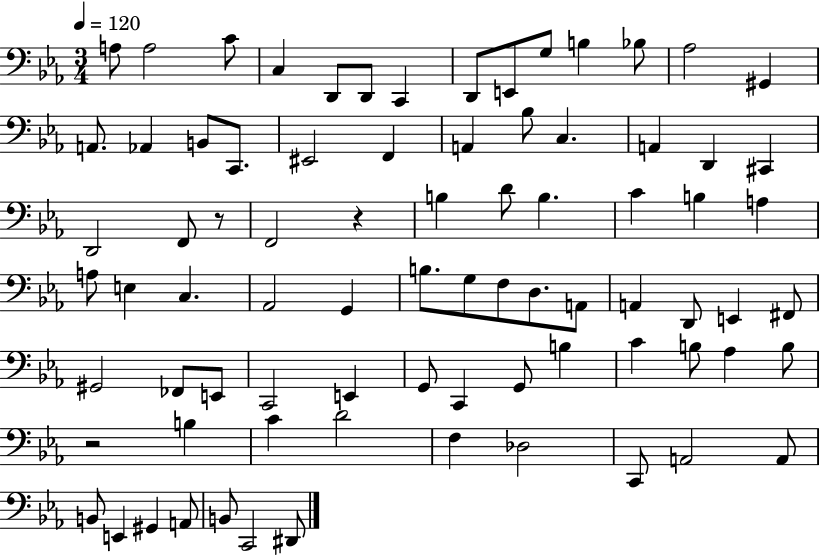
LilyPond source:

{
  \clef bass
  \numericTimeSignature
  \time 3/4
  \key ees \major
  \tempo 4 = 120
  a8 a2 c'8 | c4 d,8 d,8 c,4 | d,8 e,8 g8 b4 bes8 | aes2 gis,4 | \break a,8. aes,4 b,8 c,8. | eis,2 f,4 | a,4 bes8 c4. | a,4 d,4 cis,4 | \break d,2 f,8 r8 | f,2 r4 | b4 d'8 b4. | c'4 b4 a4 | \break a8 e4 c4. | aes,2 g,4 | b8. g8 f8 d8. a,8 | a,4 d,8 e,4 fis,8 | \break gis,2 fes,8 e,8 | c,2 e,4 | g,8 c,4 g,8 b4 | c'4 b8 aes4 b8 | \break r2 b4 | c'4 d'2 | f4 des2 | c,8 a,2 a,8 | \break b,8 e,4 gis,4 a,8 | b,8 c,2 dis,8 | \bar "|."
}